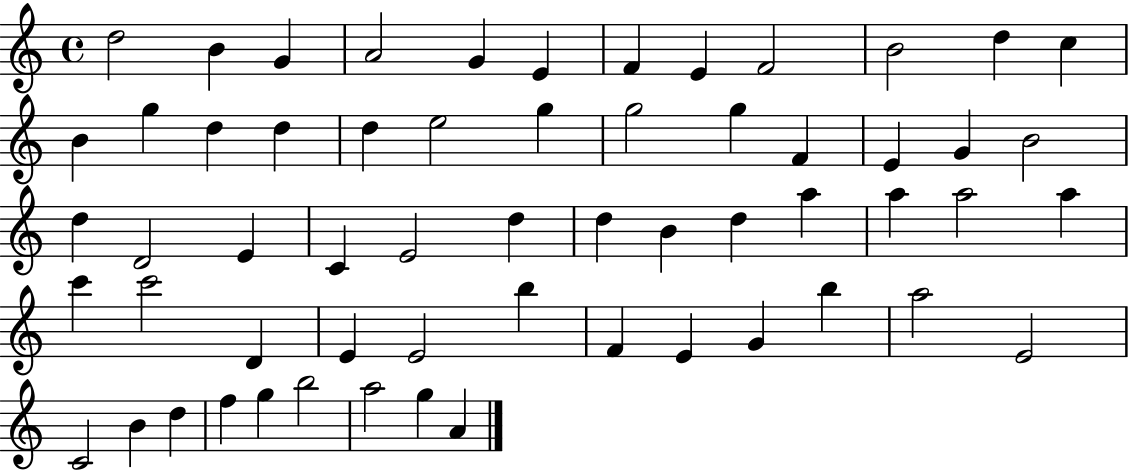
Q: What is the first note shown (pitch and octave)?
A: D5